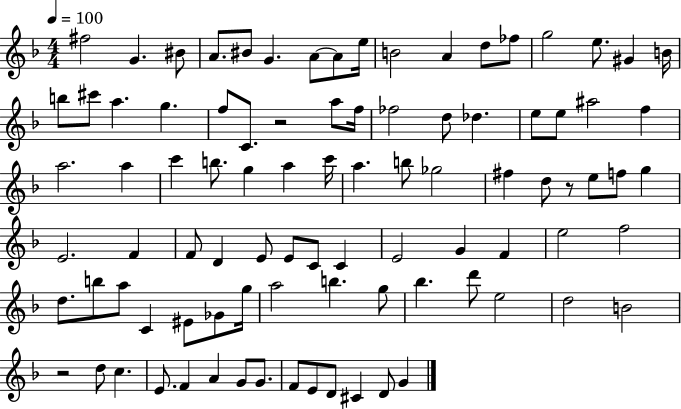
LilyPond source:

{
  \clef treble
  \numericTimeSignature
  \time 4/4
  \key f \major
  \tempo 4 = 100
  fis''2 g'4. bis'8 | a'8. bis'8 g'4. a'8~ a'8 e''16 | b'2 a'4 d''8 fes''8 | g''2 e''8. gis'4 b'16 | \break b''8 cis'''8 a''4. g''4. | f''8 c'8. r2 a''8 f''16 | fes''2 d''8 des''4. | e''8 e''8 ais''2 f''4 | \break a''2. a''4 | c'''4 b''8. g''4 a''4 c'''16 | a''4. b''8 ges''2 | fis''4 d''8 r8 e''8 f''8 g''4 | \break e'2. f'4 | f'8 d'4 e'8 e'8 c'8 c'4 | e'2 g'4 f'4 | e''2 f''2 | \break d''8. b''8 a''8 c'4 eis'8 ges'8 g''16 | a''2 b''4. g''8 | bes''4. d'''8 e''2 | d''2 b'2 | \break r2 d''8 c''4. | e'8. f'4 a'4 g'8 g'8. | f'8 e'8 d'8 cis'4 d'8 g'4 | \bar "|."
}